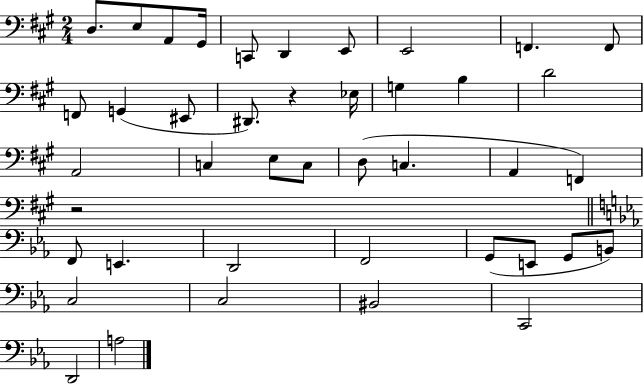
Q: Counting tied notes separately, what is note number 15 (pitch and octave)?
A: Eb3